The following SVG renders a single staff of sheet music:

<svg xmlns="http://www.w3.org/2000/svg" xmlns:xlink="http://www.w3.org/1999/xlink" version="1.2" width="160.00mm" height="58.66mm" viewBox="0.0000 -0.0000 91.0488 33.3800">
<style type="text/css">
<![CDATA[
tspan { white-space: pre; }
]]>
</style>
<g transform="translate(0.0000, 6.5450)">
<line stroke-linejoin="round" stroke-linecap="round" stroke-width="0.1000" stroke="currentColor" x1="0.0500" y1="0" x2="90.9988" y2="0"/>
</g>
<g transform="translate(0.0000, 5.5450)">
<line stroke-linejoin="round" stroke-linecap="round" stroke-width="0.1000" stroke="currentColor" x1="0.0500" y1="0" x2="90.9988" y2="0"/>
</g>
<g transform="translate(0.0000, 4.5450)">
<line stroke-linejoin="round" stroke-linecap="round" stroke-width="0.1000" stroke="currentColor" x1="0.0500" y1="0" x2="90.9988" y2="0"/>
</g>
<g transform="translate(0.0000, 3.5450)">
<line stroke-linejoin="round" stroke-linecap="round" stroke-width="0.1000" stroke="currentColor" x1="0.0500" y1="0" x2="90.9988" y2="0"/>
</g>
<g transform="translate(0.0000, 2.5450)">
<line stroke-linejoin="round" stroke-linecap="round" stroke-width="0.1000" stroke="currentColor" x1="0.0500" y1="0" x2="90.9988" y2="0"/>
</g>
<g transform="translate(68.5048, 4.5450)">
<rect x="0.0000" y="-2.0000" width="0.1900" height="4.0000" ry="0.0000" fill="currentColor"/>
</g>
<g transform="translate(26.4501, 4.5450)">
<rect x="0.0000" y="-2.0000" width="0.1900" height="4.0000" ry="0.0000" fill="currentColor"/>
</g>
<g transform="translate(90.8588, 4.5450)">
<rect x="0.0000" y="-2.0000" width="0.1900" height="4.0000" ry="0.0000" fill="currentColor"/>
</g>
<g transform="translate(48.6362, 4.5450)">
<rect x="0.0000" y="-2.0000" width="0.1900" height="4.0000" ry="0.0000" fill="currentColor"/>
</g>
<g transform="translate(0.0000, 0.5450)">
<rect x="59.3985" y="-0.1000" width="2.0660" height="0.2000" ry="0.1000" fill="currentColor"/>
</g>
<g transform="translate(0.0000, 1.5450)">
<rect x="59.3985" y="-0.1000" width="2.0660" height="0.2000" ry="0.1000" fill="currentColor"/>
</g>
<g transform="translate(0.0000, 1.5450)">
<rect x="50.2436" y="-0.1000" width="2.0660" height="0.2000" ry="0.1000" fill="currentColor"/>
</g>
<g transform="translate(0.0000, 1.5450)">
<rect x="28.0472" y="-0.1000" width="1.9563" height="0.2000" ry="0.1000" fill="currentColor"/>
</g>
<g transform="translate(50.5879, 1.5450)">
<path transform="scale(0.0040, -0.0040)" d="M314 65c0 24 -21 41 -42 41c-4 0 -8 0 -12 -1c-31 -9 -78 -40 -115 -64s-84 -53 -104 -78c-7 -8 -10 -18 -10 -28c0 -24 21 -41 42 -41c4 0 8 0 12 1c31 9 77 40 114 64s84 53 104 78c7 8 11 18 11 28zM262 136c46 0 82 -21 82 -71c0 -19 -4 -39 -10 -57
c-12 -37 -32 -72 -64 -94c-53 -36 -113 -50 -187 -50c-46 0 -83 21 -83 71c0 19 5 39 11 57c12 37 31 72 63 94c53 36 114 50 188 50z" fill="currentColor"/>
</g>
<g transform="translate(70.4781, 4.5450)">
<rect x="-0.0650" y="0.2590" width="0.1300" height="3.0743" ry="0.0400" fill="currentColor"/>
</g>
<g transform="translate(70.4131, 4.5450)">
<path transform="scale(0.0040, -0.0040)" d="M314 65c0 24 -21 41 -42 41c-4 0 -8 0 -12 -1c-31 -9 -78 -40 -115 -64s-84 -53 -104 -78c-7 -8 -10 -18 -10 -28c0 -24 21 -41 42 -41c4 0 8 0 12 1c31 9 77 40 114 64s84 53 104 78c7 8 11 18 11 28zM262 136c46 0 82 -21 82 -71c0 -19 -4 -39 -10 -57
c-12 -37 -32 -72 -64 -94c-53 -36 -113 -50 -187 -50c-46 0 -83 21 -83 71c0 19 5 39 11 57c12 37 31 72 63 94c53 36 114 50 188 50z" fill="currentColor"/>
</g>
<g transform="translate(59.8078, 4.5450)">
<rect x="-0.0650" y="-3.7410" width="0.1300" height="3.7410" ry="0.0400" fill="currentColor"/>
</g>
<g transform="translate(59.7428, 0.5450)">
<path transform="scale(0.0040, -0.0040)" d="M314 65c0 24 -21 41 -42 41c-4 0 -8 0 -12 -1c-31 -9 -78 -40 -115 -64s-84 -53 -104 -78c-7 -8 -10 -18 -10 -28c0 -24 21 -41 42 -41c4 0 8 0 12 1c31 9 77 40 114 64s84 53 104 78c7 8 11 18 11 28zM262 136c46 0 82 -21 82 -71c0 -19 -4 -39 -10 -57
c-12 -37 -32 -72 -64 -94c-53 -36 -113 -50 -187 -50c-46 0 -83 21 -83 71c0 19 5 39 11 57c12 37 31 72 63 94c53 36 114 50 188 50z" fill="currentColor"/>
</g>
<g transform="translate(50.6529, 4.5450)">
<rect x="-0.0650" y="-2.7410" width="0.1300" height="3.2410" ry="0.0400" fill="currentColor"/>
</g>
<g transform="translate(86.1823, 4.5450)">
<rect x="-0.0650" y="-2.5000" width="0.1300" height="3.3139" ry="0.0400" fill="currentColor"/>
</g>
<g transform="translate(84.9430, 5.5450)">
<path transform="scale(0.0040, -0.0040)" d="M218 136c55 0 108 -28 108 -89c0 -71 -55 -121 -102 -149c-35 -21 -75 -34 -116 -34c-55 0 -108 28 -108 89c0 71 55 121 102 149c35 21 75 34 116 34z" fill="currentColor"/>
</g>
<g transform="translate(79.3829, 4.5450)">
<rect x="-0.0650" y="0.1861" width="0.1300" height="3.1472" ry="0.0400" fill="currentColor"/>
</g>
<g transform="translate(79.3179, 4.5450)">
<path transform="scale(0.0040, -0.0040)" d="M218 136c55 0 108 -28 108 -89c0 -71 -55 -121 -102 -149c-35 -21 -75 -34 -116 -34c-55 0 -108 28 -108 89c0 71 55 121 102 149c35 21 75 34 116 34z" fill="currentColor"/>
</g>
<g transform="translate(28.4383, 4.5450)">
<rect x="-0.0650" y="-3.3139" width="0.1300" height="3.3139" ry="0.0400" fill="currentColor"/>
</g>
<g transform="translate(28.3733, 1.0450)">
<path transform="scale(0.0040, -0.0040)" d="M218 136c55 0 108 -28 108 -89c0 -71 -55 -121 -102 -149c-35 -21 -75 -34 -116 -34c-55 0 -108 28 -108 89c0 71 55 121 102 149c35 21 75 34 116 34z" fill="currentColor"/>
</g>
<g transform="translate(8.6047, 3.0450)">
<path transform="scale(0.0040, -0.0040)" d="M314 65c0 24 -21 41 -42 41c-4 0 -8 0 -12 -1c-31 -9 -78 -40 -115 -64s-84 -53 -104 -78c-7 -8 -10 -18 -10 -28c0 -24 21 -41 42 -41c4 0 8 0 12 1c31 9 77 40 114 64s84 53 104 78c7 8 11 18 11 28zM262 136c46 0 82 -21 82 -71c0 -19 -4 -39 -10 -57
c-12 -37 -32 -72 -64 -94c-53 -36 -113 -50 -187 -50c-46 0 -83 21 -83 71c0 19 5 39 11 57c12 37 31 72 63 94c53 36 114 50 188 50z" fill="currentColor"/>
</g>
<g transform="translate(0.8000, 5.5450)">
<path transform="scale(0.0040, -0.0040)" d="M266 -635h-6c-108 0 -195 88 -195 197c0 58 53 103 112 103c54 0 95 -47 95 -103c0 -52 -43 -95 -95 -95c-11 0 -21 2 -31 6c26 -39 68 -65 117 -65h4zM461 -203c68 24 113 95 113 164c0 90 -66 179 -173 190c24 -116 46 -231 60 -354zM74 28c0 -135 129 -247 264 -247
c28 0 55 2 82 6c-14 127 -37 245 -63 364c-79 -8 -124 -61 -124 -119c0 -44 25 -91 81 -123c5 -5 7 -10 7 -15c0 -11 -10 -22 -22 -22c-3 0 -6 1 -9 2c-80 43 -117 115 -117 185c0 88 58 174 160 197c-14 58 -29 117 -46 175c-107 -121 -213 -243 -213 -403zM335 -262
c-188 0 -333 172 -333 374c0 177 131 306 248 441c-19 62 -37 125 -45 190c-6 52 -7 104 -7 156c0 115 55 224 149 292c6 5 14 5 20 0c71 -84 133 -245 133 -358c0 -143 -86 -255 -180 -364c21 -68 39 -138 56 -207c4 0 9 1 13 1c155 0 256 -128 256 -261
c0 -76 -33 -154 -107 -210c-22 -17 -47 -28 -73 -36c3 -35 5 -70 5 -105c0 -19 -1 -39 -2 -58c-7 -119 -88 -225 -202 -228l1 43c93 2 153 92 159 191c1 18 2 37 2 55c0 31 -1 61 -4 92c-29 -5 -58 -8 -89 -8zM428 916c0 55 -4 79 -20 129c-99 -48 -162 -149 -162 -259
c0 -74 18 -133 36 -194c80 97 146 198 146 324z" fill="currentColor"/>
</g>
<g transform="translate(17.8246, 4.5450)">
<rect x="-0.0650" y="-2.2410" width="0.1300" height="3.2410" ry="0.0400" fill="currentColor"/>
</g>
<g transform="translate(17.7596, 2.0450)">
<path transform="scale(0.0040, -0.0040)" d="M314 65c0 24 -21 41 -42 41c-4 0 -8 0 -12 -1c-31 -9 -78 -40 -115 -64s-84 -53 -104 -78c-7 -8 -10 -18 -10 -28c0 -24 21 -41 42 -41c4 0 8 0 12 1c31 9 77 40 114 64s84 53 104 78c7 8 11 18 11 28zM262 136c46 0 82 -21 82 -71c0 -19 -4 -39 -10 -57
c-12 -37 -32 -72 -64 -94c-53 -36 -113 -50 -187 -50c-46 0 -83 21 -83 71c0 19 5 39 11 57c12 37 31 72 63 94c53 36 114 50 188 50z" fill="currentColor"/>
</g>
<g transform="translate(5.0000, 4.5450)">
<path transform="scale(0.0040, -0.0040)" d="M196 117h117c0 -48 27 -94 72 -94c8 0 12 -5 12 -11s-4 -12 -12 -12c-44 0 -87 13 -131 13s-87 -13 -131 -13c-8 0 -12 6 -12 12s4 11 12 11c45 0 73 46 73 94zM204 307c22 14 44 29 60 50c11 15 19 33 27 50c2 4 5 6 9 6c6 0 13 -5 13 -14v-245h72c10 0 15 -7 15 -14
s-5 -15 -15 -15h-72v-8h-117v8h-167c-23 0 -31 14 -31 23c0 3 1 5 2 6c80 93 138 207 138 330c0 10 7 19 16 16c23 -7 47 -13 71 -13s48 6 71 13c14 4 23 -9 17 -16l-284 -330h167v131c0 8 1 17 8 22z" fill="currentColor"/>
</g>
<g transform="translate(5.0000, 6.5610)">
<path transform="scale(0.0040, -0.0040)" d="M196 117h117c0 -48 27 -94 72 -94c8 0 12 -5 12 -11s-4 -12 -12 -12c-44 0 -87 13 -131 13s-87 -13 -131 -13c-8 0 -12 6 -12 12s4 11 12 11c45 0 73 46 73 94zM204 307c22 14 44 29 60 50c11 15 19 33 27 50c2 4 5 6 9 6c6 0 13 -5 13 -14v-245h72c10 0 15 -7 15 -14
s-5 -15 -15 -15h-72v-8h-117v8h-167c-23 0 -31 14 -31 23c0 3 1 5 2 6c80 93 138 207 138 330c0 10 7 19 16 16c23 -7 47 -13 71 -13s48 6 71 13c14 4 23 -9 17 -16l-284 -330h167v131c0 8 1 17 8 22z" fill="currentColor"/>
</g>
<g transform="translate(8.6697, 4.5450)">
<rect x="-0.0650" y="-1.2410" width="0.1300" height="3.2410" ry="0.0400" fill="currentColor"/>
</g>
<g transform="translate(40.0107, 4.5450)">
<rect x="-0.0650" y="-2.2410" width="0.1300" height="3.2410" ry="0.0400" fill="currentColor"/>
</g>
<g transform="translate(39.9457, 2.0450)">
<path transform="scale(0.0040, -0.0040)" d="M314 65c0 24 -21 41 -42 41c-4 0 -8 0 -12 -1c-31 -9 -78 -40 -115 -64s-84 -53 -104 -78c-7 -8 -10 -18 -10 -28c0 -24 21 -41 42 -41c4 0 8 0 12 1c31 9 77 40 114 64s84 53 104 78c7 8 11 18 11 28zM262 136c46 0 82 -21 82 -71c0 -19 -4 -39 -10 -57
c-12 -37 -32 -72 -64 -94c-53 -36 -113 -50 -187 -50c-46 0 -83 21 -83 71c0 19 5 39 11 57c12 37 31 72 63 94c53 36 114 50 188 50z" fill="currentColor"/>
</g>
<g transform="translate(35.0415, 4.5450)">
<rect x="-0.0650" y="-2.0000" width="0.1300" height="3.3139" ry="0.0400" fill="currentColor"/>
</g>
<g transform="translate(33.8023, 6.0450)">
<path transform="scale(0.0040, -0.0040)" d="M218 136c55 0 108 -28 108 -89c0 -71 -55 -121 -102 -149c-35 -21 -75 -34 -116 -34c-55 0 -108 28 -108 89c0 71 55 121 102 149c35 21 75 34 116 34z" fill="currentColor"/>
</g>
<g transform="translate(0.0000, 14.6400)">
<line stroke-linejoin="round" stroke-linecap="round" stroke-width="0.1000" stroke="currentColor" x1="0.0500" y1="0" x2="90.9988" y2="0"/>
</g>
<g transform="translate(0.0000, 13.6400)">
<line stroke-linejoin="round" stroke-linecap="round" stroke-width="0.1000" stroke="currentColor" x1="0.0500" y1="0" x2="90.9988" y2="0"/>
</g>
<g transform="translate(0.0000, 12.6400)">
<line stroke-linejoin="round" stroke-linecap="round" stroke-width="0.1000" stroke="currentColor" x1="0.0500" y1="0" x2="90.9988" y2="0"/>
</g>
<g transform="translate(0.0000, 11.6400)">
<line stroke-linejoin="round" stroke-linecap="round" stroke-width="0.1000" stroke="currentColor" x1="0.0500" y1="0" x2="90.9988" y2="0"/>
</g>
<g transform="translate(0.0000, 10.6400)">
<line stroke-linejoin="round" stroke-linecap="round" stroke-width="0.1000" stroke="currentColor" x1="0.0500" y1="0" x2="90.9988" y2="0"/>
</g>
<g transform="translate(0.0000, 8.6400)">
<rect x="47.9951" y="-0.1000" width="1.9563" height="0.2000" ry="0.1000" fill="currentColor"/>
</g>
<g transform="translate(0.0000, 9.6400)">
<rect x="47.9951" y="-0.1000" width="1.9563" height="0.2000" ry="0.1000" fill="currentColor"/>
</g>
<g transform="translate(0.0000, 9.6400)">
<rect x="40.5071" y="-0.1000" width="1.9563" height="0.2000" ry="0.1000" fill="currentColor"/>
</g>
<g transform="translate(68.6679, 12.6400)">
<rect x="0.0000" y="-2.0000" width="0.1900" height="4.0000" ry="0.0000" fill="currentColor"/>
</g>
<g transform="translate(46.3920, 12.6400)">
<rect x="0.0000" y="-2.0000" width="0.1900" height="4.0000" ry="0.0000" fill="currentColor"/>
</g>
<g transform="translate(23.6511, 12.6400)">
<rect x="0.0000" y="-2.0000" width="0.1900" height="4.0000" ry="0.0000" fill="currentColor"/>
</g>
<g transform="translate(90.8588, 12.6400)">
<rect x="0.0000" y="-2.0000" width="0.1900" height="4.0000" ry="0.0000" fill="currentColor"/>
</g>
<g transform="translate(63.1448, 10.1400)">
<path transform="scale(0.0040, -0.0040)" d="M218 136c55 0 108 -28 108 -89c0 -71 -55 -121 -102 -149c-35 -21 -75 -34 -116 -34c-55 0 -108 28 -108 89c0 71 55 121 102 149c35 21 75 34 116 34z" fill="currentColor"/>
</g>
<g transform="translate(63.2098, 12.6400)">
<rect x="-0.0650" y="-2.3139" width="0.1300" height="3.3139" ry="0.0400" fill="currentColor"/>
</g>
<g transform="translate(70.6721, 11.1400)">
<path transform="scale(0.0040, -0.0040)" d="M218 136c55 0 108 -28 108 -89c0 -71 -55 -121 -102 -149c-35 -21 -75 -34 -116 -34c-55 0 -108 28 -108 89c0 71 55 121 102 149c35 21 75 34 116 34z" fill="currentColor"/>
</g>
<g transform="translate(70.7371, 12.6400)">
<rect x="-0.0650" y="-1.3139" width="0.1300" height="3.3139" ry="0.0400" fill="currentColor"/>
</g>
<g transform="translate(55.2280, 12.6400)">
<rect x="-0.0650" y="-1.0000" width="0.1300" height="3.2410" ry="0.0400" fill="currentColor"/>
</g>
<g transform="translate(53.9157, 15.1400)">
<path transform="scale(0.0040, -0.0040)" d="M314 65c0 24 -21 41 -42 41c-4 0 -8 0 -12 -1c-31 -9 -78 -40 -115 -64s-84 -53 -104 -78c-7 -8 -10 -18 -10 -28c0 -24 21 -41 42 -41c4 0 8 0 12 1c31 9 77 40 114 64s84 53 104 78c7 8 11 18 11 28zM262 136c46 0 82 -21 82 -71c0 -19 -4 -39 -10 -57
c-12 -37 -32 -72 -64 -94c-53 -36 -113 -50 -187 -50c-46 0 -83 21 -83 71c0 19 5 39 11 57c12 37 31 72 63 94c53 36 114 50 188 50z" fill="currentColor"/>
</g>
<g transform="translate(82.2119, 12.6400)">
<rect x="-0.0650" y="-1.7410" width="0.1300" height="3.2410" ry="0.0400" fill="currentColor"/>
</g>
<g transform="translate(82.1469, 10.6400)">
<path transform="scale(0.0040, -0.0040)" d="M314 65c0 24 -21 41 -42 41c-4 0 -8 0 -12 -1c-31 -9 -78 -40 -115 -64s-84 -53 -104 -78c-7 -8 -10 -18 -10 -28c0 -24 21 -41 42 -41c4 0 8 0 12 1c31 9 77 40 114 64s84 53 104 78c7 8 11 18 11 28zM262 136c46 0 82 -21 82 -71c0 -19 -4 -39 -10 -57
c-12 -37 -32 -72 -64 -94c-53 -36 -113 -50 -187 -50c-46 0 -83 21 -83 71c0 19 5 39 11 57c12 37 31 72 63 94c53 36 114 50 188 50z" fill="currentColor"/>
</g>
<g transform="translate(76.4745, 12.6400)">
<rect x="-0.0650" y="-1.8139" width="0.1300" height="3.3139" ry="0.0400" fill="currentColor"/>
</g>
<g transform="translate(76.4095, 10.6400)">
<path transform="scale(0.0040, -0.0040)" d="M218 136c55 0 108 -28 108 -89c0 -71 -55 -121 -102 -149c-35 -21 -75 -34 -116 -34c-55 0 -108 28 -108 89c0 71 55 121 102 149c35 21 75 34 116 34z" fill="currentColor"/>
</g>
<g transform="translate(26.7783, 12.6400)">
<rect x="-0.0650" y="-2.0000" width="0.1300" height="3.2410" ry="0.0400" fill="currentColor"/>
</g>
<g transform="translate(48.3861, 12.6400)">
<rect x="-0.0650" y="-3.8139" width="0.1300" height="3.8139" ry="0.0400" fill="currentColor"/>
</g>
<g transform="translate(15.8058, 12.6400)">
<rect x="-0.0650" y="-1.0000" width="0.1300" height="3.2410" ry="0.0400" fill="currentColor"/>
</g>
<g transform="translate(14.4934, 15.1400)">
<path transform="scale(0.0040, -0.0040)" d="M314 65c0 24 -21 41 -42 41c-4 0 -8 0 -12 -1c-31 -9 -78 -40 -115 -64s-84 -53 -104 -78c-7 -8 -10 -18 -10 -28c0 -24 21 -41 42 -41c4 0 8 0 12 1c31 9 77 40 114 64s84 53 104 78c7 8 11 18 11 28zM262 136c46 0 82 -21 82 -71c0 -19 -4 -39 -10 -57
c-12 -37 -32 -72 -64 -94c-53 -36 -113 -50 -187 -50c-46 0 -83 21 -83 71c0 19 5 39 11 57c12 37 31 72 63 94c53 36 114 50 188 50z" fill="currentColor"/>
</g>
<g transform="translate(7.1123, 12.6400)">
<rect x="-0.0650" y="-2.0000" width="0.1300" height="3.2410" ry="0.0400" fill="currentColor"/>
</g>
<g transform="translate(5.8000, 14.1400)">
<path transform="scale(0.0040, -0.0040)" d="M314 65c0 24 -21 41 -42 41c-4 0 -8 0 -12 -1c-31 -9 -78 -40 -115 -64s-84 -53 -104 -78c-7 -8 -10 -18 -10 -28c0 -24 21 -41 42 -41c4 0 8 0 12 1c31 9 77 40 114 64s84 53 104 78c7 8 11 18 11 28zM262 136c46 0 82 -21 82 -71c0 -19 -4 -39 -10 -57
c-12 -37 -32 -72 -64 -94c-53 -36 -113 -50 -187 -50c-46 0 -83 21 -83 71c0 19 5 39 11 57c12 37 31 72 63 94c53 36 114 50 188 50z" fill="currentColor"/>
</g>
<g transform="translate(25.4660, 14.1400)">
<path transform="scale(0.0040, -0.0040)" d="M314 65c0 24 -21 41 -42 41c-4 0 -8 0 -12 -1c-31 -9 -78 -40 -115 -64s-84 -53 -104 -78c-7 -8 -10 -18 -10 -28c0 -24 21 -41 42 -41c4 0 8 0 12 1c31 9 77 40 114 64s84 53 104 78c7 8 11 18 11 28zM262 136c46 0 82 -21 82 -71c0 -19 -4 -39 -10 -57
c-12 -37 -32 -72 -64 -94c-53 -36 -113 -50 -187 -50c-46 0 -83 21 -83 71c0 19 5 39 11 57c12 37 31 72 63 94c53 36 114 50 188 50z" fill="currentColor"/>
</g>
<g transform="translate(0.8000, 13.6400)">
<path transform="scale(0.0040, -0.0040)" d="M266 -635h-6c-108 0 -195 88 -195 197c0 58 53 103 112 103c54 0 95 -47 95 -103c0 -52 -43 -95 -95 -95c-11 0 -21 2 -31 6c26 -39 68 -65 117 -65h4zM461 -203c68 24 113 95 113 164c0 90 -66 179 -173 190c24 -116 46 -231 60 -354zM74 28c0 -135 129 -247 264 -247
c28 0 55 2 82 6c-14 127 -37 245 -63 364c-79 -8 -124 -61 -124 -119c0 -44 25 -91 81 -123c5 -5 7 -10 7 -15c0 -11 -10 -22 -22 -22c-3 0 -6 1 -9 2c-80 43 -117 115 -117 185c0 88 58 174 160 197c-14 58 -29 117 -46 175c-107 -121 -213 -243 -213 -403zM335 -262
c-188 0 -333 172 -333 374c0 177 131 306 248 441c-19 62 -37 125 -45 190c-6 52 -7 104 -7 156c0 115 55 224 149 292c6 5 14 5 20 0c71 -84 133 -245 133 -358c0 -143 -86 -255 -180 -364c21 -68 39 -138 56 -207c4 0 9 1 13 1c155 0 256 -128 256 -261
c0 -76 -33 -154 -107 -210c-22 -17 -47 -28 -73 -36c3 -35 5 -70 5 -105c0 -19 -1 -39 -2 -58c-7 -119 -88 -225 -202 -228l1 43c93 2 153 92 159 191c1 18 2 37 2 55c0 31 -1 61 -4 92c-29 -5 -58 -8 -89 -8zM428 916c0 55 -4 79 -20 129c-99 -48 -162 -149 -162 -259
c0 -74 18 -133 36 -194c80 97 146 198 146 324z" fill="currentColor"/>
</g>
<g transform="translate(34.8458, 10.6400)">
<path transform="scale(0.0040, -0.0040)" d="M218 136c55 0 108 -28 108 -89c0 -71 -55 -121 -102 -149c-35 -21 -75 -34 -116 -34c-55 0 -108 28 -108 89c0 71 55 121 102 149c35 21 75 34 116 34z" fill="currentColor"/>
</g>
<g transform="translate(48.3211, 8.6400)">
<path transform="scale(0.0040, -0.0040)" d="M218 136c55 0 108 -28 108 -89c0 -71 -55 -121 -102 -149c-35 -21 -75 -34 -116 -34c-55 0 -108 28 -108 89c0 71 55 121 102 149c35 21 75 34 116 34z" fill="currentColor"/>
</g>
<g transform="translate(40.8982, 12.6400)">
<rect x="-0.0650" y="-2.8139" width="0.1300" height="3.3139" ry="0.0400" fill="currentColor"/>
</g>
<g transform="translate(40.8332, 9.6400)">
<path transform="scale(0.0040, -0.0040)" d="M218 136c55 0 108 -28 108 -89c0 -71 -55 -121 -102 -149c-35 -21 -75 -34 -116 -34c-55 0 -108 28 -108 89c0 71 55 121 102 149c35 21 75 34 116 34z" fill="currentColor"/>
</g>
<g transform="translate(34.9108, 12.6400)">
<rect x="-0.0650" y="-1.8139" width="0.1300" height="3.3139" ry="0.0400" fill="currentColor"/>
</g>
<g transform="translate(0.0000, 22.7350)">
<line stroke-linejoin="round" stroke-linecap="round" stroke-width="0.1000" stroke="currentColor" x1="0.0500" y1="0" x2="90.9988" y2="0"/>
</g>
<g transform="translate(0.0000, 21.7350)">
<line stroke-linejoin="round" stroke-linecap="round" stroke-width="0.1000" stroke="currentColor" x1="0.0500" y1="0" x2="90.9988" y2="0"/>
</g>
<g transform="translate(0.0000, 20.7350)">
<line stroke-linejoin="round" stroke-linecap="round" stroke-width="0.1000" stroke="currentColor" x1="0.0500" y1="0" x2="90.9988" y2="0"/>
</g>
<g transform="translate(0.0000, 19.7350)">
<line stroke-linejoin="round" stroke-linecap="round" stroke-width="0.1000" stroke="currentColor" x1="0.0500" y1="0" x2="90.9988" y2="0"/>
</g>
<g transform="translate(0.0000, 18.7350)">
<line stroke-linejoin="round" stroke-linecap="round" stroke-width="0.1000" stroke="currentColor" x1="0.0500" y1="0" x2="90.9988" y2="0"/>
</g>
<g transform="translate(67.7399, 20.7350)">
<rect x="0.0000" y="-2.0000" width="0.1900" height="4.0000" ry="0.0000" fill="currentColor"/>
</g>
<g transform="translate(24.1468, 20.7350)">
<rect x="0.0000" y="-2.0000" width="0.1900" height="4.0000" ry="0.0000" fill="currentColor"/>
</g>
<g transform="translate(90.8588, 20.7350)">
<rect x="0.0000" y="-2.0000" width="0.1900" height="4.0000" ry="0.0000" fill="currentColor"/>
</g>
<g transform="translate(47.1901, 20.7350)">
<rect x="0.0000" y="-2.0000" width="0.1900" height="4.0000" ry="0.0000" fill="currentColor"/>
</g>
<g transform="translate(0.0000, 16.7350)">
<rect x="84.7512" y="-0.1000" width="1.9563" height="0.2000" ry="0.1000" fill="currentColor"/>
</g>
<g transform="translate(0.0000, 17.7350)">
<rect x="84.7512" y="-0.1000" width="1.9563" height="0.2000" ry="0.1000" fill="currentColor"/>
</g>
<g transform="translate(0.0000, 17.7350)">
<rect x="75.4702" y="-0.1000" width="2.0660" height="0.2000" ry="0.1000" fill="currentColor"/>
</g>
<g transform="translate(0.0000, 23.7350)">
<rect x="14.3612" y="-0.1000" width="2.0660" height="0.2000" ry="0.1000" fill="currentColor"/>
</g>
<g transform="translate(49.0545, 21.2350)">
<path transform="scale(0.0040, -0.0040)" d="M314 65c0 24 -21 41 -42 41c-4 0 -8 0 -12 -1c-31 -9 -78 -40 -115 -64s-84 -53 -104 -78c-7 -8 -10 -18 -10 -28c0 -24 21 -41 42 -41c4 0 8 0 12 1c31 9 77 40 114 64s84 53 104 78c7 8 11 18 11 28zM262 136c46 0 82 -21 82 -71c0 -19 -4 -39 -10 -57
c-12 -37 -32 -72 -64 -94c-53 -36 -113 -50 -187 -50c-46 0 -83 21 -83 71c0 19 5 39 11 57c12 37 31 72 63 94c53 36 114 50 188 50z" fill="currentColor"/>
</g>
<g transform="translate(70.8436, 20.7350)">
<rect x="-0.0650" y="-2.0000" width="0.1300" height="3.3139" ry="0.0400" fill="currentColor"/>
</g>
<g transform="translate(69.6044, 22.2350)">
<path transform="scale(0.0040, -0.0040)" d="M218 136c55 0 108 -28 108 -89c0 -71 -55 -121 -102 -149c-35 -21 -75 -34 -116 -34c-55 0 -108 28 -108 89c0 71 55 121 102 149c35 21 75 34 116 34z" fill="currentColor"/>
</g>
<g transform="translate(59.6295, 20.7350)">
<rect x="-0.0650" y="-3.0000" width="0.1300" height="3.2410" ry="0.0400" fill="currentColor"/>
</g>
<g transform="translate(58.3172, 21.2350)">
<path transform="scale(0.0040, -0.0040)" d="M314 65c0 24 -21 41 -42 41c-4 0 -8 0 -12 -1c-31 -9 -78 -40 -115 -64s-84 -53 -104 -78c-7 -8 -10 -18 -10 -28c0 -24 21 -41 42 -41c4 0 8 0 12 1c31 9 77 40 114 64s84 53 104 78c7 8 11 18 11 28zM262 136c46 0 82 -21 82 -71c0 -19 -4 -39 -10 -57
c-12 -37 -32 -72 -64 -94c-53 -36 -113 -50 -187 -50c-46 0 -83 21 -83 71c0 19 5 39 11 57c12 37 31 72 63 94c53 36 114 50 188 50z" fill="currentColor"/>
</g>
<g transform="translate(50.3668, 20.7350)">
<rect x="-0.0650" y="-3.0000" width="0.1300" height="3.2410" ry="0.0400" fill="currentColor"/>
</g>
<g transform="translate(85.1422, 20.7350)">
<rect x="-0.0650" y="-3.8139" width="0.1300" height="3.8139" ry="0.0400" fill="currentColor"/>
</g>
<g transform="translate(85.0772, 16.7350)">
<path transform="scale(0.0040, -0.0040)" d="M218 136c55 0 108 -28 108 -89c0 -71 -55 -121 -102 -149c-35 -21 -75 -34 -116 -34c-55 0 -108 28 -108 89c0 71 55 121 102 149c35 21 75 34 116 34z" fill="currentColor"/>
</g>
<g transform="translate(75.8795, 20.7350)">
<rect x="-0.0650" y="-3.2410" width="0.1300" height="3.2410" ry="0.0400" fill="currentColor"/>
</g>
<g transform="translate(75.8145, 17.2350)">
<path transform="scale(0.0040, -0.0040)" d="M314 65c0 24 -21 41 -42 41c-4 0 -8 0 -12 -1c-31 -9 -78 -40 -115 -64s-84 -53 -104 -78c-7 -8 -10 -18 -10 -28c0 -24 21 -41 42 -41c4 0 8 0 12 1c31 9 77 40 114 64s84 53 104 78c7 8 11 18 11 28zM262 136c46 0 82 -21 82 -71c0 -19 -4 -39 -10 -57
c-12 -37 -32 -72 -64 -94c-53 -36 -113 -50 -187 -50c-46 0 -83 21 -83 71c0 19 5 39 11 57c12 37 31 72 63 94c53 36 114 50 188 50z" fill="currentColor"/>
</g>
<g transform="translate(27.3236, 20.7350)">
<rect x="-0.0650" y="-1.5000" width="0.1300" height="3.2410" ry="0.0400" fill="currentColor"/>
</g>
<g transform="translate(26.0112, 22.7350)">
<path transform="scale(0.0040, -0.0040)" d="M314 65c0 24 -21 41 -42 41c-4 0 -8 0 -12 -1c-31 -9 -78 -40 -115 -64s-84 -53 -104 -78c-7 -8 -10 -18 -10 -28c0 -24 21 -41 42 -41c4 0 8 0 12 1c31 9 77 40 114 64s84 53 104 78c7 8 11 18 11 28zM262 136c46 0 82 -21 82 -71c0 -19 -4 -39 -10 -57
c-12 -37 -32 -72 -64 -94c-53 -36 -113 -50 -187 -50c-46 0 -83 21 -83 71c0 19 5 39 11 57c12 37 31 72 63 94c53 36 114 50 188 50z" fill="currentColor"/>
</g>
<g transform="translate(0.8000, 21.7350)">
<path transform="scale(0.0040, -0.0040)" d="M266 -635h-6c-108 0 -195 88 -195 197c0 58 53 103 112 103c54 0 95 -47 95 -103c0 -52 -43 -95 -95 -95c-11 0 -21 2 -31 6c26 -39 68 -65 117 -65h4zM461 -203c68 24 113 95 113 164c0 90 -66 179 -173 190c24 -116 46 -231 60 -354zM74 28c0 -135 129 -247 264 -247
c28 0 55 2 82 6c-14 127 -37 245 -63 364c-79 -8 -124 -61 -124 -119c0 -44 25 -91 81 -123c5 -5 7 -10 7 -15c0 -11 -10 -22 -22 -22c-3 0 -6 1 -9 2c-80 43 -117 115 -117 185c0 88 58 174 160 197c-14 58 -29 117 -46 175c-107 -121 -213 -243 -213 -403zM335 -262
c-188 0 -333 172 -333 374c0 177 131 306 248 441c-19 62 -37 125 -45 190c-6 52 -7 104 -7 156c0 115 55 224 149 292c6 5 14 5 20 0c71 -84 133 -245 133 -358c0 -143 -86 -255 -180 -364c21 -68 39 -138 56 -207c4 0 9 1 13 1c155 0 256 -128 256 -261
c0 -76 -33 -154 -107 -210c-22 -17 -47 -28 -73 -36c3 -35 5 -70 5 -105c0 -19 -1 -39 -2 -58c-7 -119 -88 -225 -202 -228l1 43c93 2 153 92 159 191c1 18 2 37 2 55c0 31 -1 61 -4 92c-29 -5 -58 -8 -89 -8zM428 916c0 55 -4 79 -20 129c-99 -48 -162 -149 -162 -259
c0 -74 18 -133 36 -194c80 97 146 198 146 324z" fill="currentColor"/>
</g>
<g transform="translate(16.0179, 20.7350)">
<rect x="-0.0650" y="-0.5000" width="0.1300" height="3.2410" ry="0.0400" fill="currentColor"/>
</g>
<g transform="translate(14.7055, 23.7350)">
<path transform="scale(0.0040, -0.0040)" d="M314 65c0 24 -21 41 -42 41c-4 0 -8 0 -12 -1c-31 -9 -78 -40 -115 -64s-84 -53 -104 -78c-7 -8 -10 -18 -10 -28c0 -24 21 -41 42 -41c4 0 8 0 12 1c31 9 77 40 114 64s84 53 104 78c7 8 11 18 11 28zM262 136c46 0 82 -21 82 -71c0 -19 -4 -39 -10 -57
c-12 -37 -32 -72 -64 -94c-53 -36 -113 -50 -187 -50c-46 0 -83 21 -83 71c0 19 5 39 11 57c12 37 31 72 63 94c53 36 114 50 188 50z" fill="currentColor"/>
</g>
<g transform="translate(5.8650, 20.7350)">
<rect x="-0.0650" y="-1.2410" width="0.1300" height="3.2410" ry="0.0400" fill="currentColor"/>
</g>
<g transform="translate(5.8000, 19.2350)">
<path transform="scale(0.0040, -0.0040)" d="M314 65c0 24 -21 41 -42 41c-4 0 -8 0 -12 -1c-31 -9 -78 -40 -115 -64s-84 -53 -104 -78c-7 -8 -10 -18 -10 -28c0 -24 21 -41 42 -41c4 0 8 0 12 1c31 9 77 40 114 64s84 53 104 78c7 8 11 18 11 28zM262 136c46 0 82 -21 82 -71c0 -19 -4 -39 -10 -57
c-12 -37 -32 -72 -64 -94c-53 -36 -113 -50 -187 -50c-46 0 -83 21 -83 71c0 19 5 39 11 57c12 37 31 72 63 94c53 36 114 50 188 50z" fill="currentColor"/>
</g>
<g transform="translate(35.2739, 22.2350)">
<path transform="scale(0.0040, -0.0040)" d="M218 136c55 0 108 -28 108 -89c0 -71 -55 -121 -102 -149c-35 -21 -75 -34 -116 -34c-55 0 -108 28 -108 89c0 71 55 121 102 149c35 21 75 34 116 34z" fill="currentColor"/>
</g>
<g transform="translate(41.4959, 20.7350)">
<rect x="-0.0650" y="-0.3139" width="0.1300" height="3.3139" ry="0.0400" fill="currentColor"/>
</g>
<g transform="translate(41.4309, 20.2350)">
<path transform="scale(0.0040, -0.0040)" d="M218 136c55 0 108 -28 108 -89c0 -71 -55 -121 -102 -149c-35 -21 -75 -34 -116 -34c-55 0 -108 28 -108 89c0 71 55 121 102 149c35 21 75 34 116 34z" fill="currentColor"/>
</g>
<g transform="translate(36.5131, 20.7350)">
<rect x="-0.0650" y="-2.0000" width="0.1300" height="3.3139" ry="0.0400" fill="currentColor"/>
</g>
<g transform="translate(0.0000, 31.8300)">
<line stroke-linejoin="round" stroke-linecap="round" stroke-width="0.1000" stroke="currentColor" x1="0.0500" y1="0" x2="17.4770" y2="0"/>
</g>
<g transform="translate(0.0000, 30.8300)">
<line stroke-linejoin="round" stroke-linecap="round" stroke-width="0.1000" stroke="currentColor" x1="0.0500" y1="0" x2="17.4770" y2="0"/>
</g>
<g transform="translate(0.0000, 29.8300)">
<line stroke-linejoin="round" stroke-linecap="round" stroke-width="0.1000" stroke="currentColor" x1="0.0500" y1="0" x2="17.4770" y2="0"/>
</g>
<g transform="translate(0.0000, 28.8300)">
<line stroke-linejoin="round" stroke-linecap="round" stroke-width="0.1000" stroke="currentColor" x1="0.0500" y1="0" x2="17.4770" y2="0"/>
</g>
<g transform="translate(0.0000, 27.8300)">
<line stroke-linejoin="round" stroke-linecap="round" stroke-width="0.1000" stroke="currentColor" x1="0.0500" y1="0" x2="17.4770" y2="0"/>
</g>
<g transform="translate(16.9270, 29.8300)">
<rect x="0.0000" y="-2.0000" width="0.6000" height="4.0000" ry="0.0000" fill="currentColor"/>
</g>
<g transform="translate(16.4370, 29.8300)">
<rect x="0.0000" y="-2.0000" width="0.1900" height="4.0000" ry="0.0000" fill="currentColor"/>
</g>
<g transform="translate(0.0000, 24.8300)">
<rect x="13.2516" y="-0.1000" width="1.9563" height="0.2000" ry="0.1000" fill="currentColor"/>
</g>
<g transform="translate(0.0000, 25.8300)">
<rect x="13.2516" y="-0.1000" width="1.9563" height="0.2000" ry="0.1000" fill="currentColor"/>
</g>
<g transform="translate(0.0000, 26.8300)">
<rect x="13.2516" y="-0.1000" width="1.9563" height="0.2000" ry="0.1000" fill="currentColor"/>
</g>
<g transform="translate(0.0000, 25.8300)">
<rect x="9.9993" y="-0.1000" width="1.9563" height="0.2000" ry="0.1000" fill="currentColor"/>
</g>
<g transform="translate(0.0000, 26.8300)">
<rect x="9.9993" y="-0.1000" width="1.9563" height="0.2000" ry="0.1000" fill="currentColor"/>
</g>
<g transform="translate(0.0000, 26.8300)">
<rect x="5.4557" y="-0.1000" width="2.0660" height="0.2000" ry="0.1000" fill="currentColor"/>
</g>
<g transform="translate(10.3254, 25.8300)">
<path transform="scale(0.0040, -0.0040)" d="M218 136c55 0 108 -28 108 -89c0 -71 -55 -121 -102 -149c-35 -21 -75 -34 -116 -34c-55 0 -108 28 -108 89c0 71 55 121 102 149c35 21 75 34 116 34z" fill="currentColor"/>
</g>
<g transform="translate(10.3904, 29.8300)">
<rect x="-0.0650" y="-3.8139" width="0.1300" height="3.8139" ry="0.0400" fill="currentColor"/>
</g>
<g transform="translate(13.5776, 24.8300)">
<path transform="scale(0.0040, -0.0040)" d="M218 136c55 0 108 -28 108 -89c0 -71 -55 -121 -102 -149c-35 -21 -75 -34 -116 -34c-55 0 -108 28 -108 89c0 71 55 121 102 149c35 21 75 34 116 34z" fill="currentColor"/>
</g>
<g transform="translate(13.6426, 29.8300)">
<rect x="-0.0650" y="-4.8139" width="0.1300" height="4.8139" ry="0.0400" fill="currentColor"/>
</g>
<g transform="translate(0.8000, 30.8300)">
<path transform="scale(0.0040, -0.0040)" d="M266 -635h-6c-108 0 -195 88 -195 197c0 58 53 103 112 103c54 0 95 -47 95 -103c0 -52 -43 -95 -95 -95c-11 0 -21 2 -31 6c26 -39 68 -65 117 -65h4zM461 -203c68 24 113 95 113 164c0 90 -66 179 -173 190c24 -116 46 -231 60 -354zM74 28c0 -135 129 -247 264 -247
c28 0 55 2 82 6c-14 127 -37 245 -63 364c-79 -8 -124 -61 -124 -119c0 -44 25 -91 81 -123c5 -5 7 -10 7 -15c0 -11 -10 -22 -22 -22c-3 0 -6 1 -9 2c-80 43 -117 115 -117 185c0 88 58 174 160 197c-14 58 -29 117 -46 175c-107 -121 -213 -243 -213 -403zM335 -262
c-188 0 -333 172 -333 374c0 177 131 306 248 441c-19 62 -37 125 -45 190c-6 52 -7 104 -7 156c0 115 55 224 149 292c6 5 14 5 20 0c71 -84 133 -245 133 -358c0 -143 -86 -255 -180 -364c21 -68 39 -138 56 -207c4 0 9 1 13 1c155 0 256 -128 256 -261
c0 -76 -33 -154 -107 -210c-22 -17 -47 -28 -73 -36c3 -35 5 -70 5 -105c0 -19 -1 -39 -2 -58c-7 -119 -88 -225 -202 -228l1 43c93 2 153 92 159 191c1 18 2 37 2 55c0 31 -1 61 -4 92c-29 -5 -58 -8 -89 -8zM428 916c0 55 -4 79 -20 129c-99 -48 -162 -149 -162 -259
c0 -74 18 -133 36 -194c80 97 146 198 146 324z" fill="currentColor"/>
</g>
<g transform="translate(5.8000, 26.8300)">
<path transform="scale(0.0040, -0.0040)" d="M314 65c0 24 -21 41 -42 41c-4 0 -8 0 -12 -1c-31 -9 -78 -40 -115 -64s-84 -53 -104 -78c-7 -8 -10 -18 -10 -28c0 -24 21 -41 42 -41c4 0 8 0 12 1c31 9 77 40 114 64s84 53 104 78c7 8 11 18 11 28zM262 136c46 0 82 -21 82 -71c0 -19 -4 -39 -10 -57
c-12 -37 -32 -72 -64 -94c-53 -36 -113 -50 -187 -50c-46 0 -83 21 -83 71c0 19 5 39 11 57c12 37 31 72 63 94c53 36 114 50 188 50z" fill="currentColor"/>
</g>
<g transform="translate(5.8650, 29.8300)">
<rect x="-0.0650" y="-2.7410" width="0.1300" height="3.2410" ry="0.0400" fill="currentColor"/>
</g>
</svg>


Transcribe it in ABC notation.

X:1
T:
M:4/4
L:1/8
K:C
e4 g4 | b2 F2 g4 | a4 c'4 | B4 B2 G2 |
F4 D4 | F4 f2 a2 | c'2 D4 g2 | e2 f2 f4 |
e4 C4 | E4 F2 c2 | A4 A4 | F2 b4 c'2 |
a4 c'2 e'2 |]